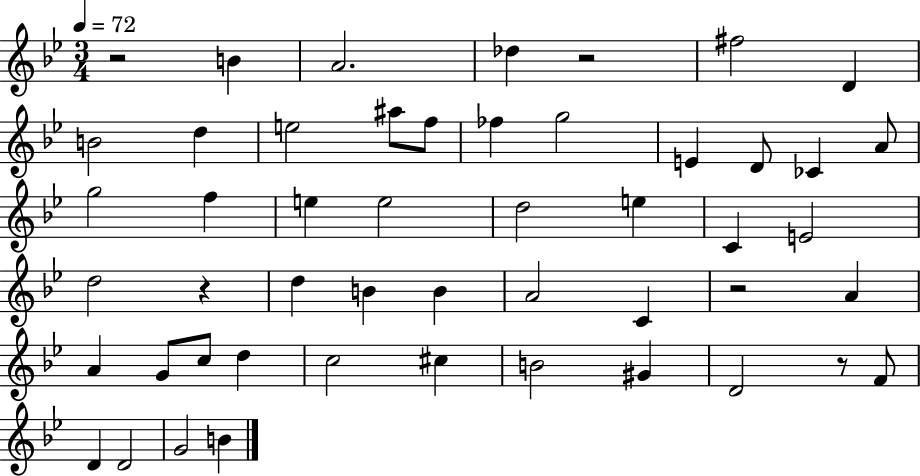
X:1
T:
M:3/4
L:1/8
Q:1/4=72
K:Bb
z4 =B2 | A6 | _d2 z4 | ^f4 D2 |
=B4 d2 | =e4 ^a f | _f2 g4 | =E2 D _C2 A |
g4 f2 | =e2 =e4 | d4 =e2 | C2 =E4 |
d4 z2 | d2 =B2 =B2 | A4 C2 | z4 A2 |
A2 G c d2 | c4 ^c2 | =B4 ^G2 | D4 z F |
D2 D4 | G4 =B2 |]